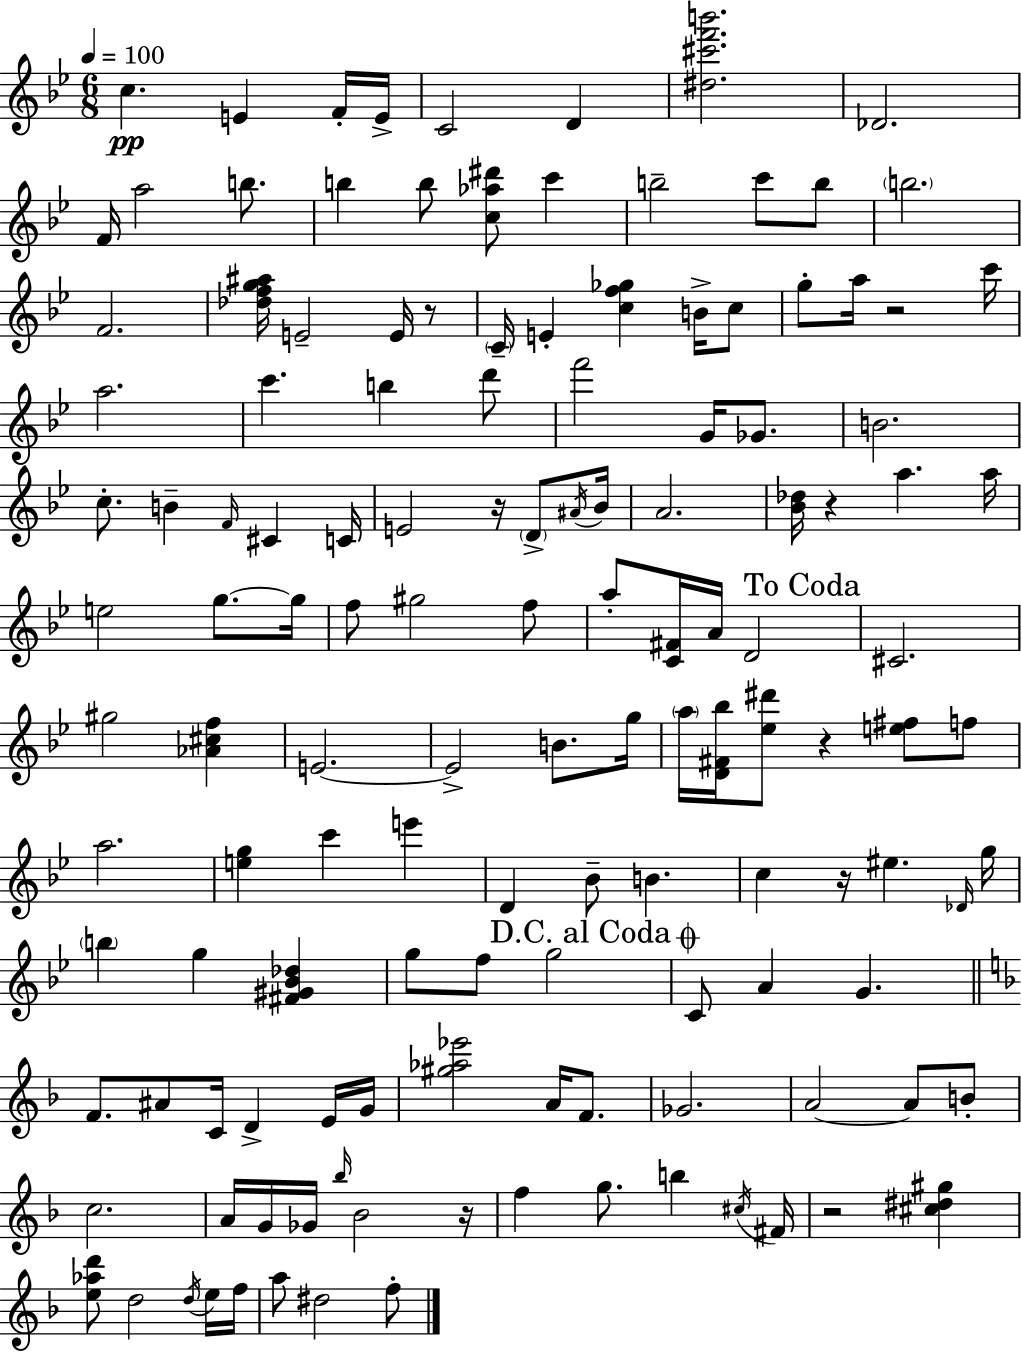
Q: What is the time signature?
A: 6/8